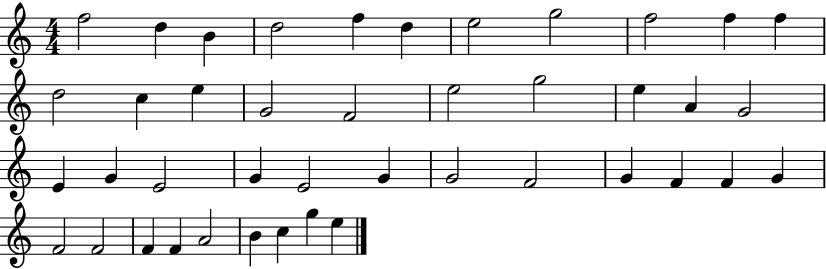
{
  \clef treble
  \numericTimeSignature
  \time 4/4
  \key c \major
  f''2 d''4 b'4 | d''2 f''4 d''4 | e''2 g''2 | f''2 f''4 f''4 | \break d''2 c''4 e''4 | g'2 f'2 | e''2 g''2 | e''4 a'4 g'2 | \break e'4 g'4 e'2 | g'4 e'2 g'4 | g'2 f'2 | g'4 f'4 f'4 g'4 | \break f'2 f'2 | f'4 f'4 a'2 | b'4 c''4 g''4 e''4 | \bar "|."
}